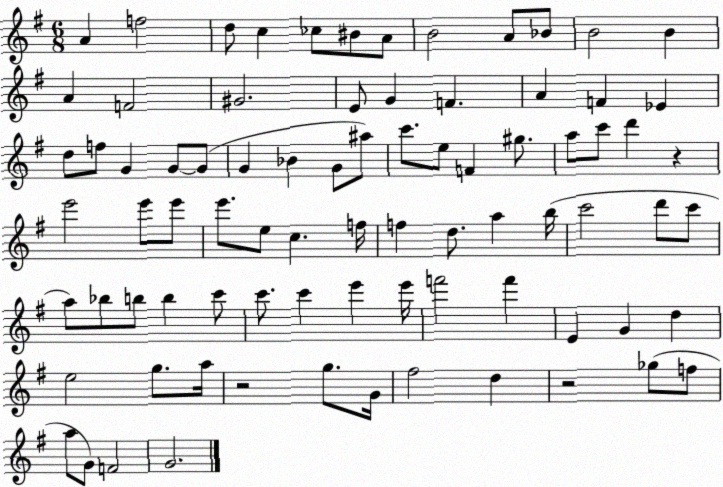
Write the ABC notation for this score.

X:1
T:
M:6/8
L:1/8
K:G
A2 =f4 | d c2 _c ^B A | B4 A _B | B4 B2 |
A2 =F4 | ^G6 | E G2 =F3 | A2 =F2 _E2 |
d =f G2 G- (G | G2 _B2 G ^a) | c'3/2 e =F2 ^g3/2 | a c' d'2 z2 |
e'4 e' e' | e'3/2 e c3 =f/2 | =f2 d3/2 a2 (b/2 | c'4 d' c' |
a) _b =b =b2 c' | c'3/2 c'2 e'2 e'/2 | =f'4 =f'2 | E2 G2 d2 |
e4 g3/2 a/2 | z4 g3/2 G/2 | f4 d2 | z4 (_g =f |
a G) =F4 | G6 |]